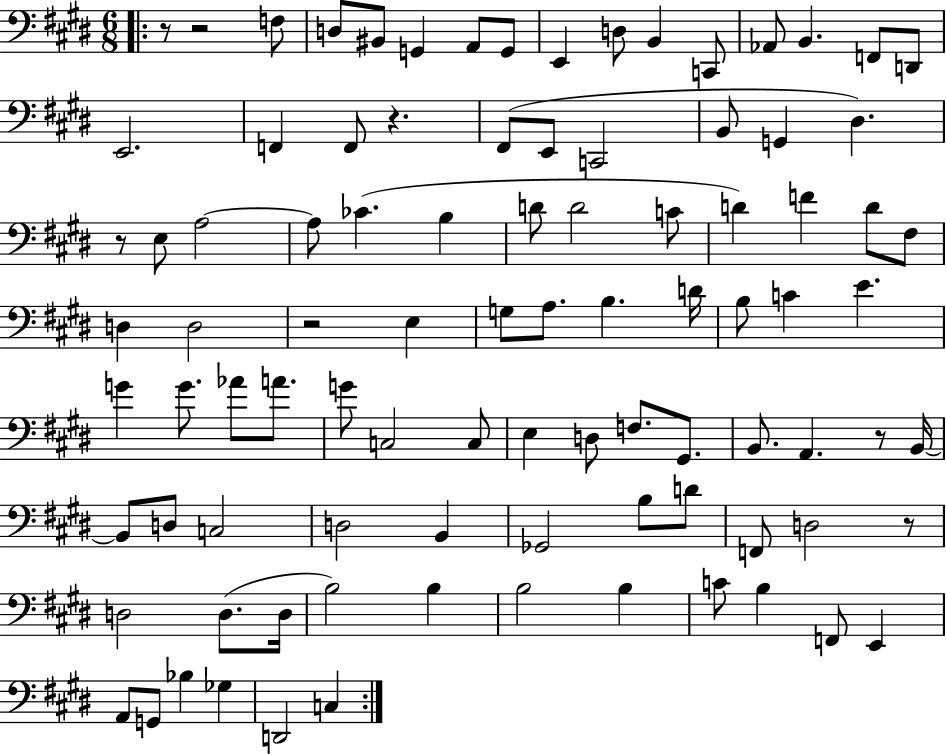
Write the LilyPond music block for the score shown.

{
  \clef bass
  \numericTimeSignature
  \time 6/8
  \key e \major
  \repeat volta 2 { \bar ".|:" r8 r2 f8 | d8 bis,8 g,4 a,8 g,8 | e,4 d8 b,4 c,8 | aes,8 b,4. f,8 d,8 | \break e,2. | f,4 f,8 r4. | fis,8( e,8 c,2 | b,8 g,4 dis4.) | \break r8 e8 a2~ | a8 ces'4.( b4 | d'8 d'2 c'8 | d'4) f'4 d'8 fis8 | \break d4 d2 | r2 e4 | g8 a8. b4. d'16 | b8 c'4 e'4. | \break g'4 g'8. aes'8 a'8. | g'8 c2 c8 | e4 d8 f8. gis,8. | b,8. a,4. r8 b,16~ | \break b,8 d8 c2 | d2 b,4 | ges,2 b8 d'8 | f,8 d2 r8 | \break d2 d8.( d16 | b2) b4 | b2 b4 | c'8 b4 f,8 e,4 | \break a,8 g,8 bes4 ges4 | d,2 c4 | }
}